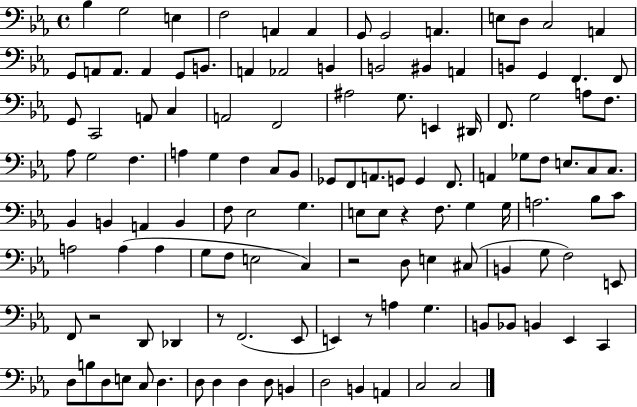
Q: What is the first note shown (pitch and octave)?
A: Bb3